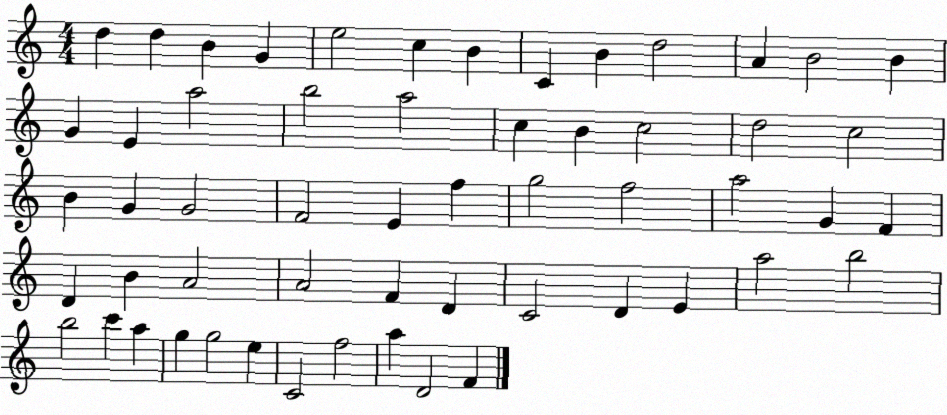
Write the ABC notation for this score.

X:1
T:
M:4/4
L:1/8
K:C
d2 d2 B2 G2 | e4 c2 B2 | C2 B2 d4 | A2 B4 B2 |
G2 E2 a4 | b4 a4 | c2 B2 c4 | d4 c4 |
B2 G2 G4 | F4 E2 f2 | g4 f4 | a4 G2 F2 |
D2 B2 A4 | A4 F2 D2 | C4 D2 E2 | a4 b4 |
b4 c'2 a2 | g2 g4 e2 | C4 f4 | a2 D4 F2 |]